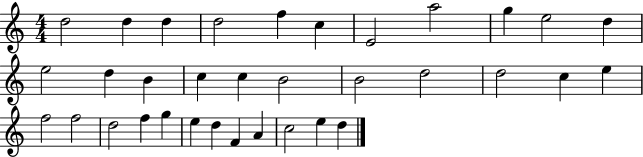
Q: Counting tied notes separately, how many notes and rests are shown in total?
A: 34